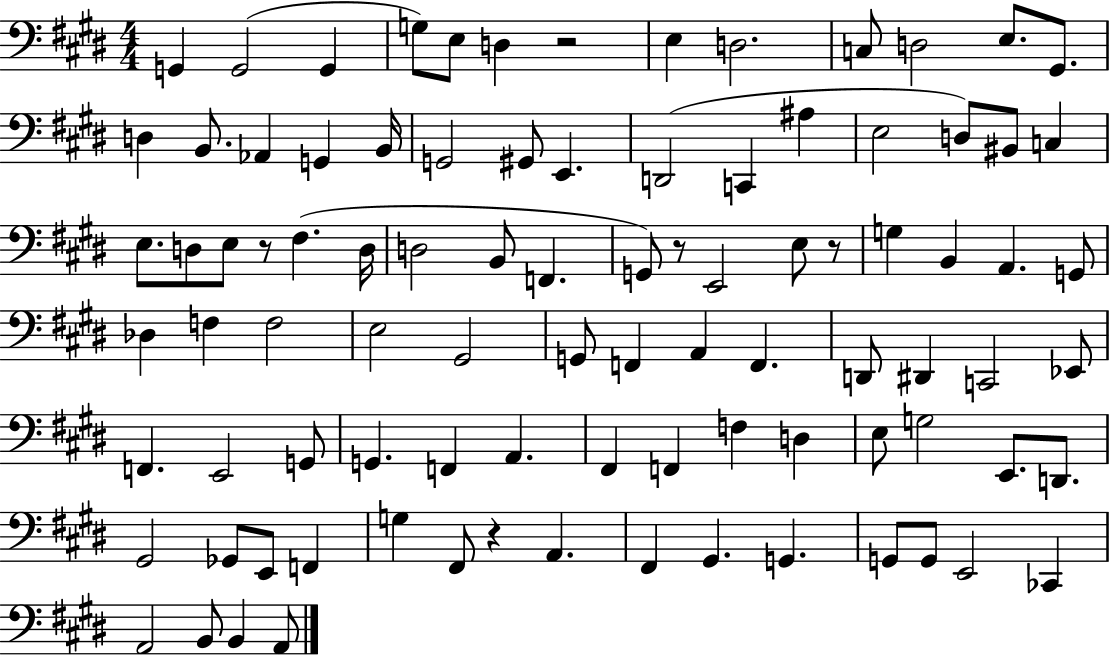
{
  \clef bass
  \numericTimeSignature
  \time 4/4
  \key e \major
  g,4 g,2( g,4 | g8) e8 d4 r2 | e4 d2. | c8 d2 e8. gis,8. | \break d4 b,8. aes,4 g,4 b,16 | g,2 gis,8 e,4. | d,2( c,4 ais4 | e2 d8) bis,8 c4 | \break e8. d8 e8 r8 fis4.( d16 | d2 b,8 f,4. | g,8) r8 e,2 e8 r8 | g4 b,4 a,4. g,8 | \break des4 f4 f2 | e2 gis,2 | g,8 f,4 a,4 f,4. | d,8 dis,4 c,2 ees,8 | \break f,4. e,2 g,8 | g,4. f,4 a,4. | fis,4 f,4 f4 d4 | e8 g2 e,8. d,8. | \break gis,2 ges,8 e,8 f,4 | g4 fis,8 r4 a,4. | fis,4 gis,4. g,4. | g,8 g,8 e,2 ces,4 | \break a,2 b,8 b,4 a,8 | \bar "|."
}